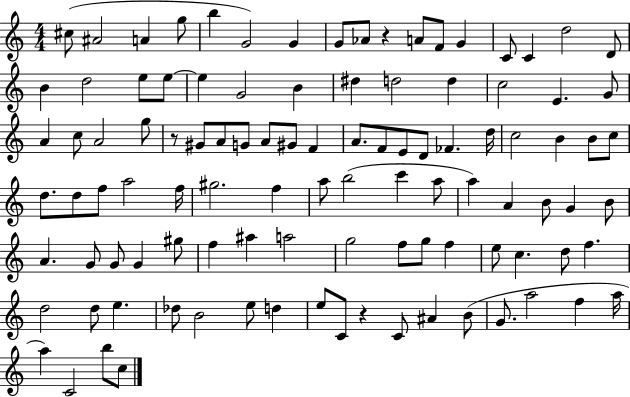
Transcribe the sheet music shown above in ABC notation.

X:1
T:
M:4/4
L:1/8
K:C
(^c ^A4 =A2 g | b2 G4) G2 | G _A z2 =A F G2 | C C2 d4 D |
B2 d4 e e- | e2 G4 B2 | ^d2 =d4 =d2 | c4 E3 G |
A2 c A4 g | z ^G A =G A ^G F2 | A3/2 F E D _F3 d/2 | c4 B2 B c |
d3/2 d f a4 f/2 | ^g6 f2 | a (b4 c'2 a | a2) A2 B G2 B |
A3 G G G2 ^g | f2 ^a2 =a4 | g4 f g f2 | e c3 d f3 |
d4 d e3 | _d B4 e =d2 | e C z2 C ^A2 (B | G3/2 a4 f2 a/2 |
a2) C4 b c |]